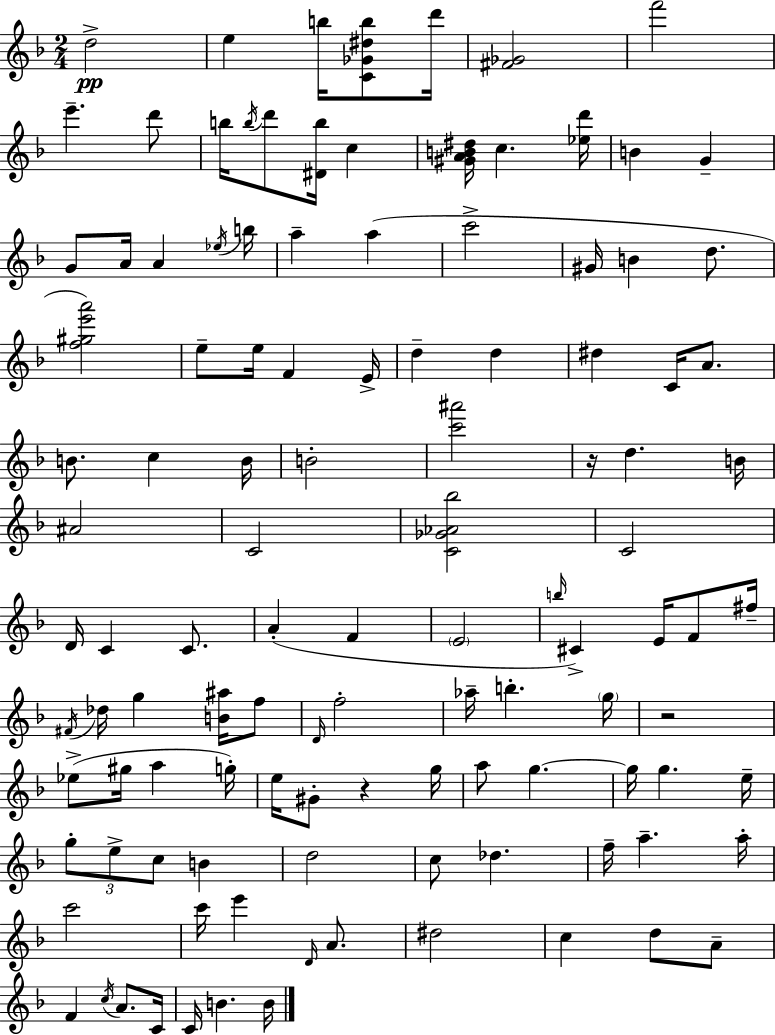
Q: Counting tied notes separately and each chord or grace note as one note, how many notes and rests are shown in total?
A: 113